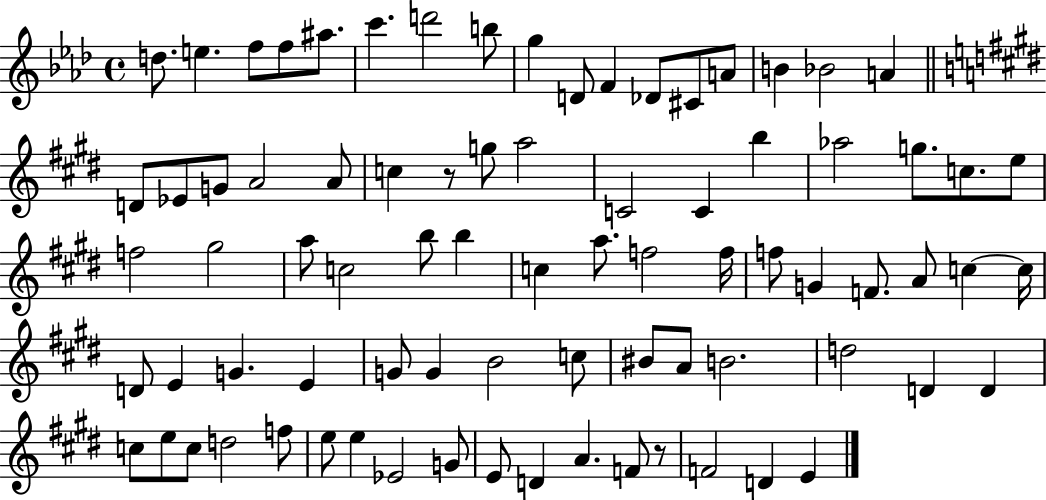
D5/e. E5/q. F5/e F5/e A#5/e. C6/q. D6/h B5/e G5/q D4/e F4/q Db4/e C#4/e A4/e B4/q Bb4/h A4/q D4/e Eb4/e G4/e A4/h A4/e C5/q R/e G5/e A5/h C4/h C4/q B5/q Ab5/h G5/e. C5/e. E5/e F5/h G#5/h A5/e C5/h B5/e B5/q C5/q A5/e. F5/h F5/s F5/e G4/q F4/e. A4/e C5/q C5/s D4/e E4/q G4/q. E4/q G4/e G4/q B4/h C5/e B#4/e A4/e B4/h. D5/h D4/q D4/q C5/e E5/e C5/e D5/h F5/e E5/e E5/q Eb4/h G4/e E4/e D4/q A4/q. F4/e R/e F4/h D4/q E4/q